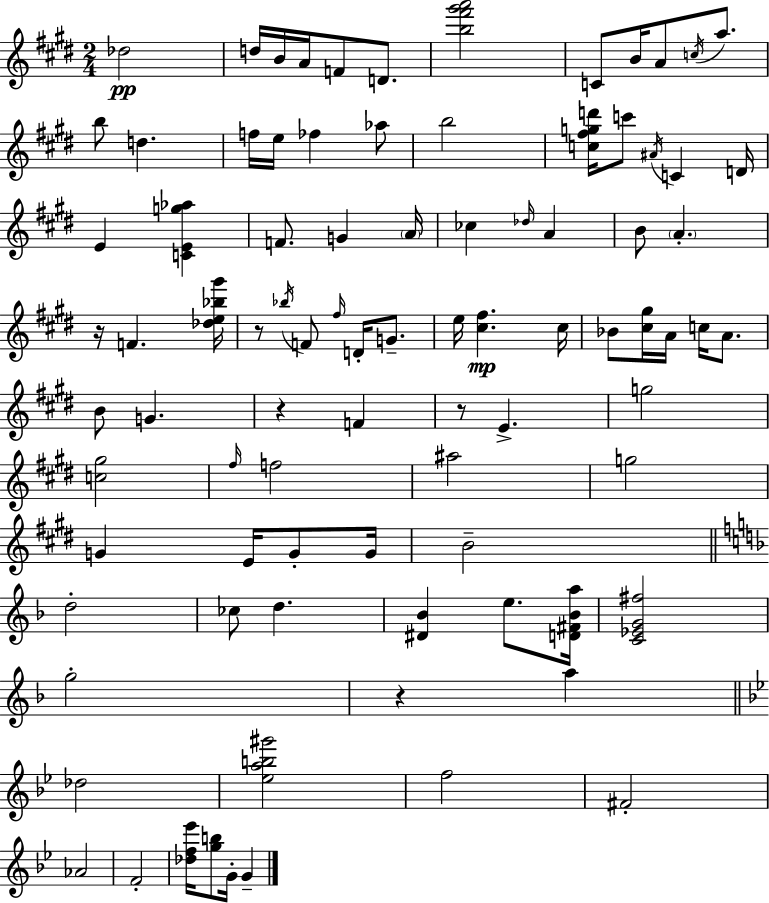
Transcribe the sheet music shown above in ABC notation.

X:1
T:
M:2/4
L:1/8
K:E
!pp!_d4 | =d/2 B/2 A/2 =F =D3/2 | [bf'g'a']4 | =C B/2 A {/=c/2} a3/2 |
b =d3 | =f/2 e/2 _f2 _a | b4 | [=cf=g=d']/2 =c' {/^A/2} =C2 =D/2 |
E2 [=CE=g_a]2 | =F3/2 =G2 A/2 | _c2 {_d/2} A2 | B .A3 |
z/2 =F3 [_de_bg']/2 | z {/_b/2} =F {^f/2} .=D/2 !tenuto!=G3/2 | e/2 !mp![cf]3 c/2 | _B [cg]/2 A/2 =c/2 A3/2 |
B =G3 | z2 =F2 | z !accent!E3 | =g4 |
[=cg]4 | {f/2} =f4 | ^a4 | =g4 |
=G2 E/2 .=G =G/2 | !tenuto!B4 ||
K:Dm
.d4 | _c d3 | [^DB]2 e3/2 [=D^FBa]/2 | [C_EG^f]4 |
.g4 | z2 a2 ||
K:Gm
_d4 | [ea=b^g']4 | f4 | .^F4 |
_A4 | .F4 | [_dfe']/2 [g=b] .G/2 !tenuto!G2 |]